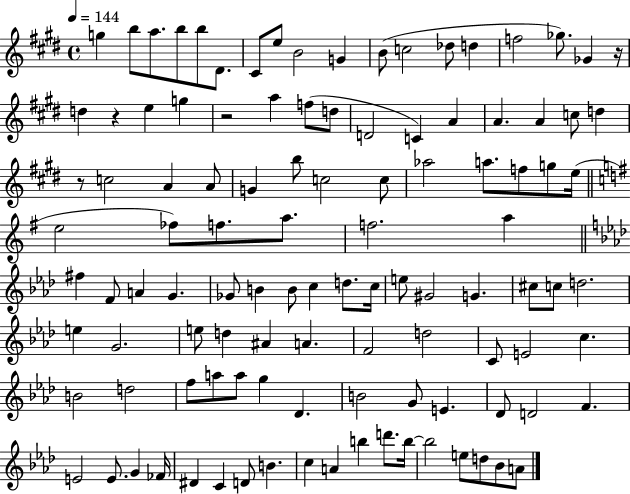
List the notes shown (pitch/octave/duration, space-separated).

G5/q B5/e A5/e. B5/e B5/e D#4/e. C#4/e E5/e B4/h G4/q B4/e C5/h Db5/e D5/q F5/h Gb5/e. Gb4/q R/s D5/q R/q E5/q G5/q R/h A5/q F5/e D5/e D4/h C4/q A4/q A4/q. A4/q C5/e D5/q R/e C5/h A4/q A4/e G4/q B5/e C5/h C5/e Ab5/h A5/e. F5/e G5/e E5/s E5/h Fb5/e F5/e. A5/e. F5/h. A5/q F#5/q F4/e A4/q G4/q. Gb4/e B4/q B4/e C5/q D5/e. C5/s E5/e G#4/h G4/q. C#5/e C5/e D5/h. E5/q G4/h. E5/e D5/q A#4/q A4/q. F4/h D5/h C4/e E4/h C5/q. B4/h D5/h F5/e A5/e A5/e G5/q Db4/q. B4/h G4/e E4/q. Db4/e D4/h F4/q. E4/h E4/e. G4/q Fb4/s D#4/q C4/q D4/e B4/q. C5/q A4/q B5/q D6/e. B5/s B5/h E5/e D5/e Bb4/e A4/e